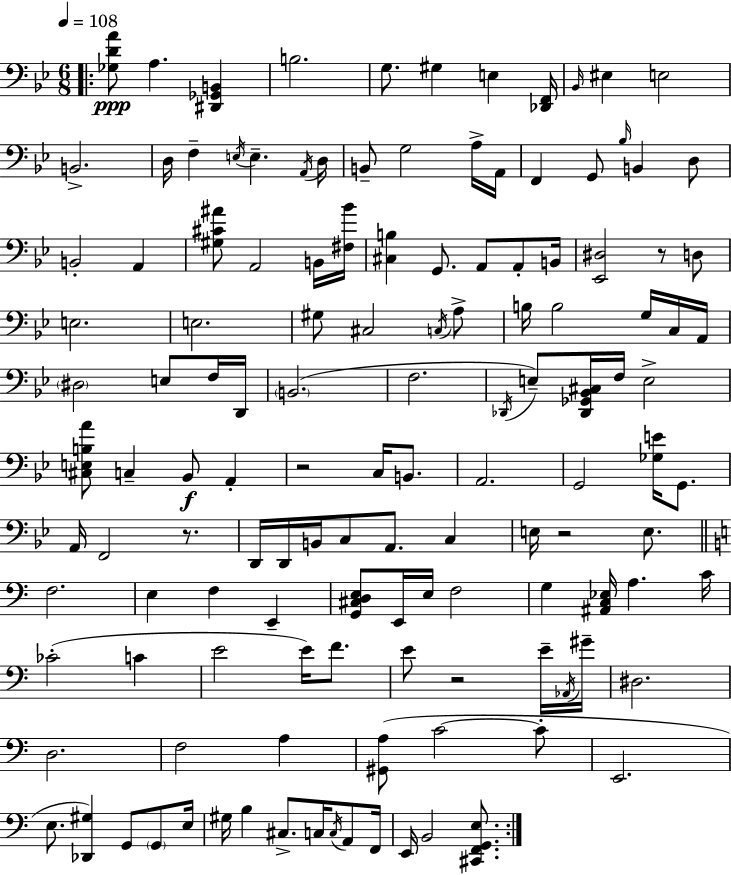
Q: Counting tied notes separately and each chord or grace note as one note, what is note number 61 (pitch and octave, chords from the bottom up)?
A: F3